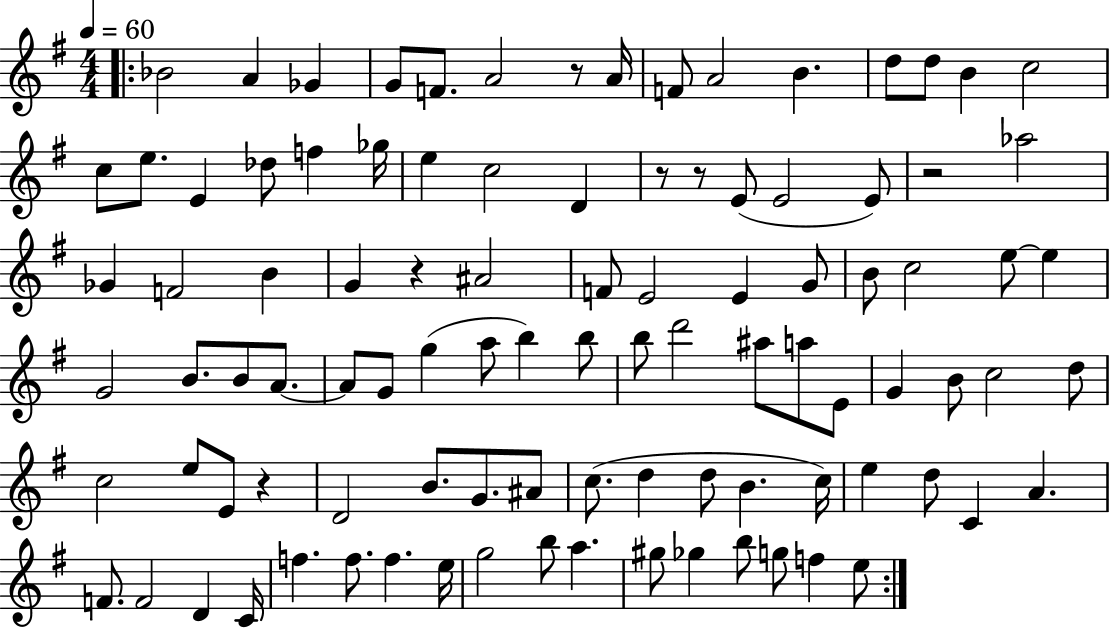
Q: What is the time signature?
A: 4/4